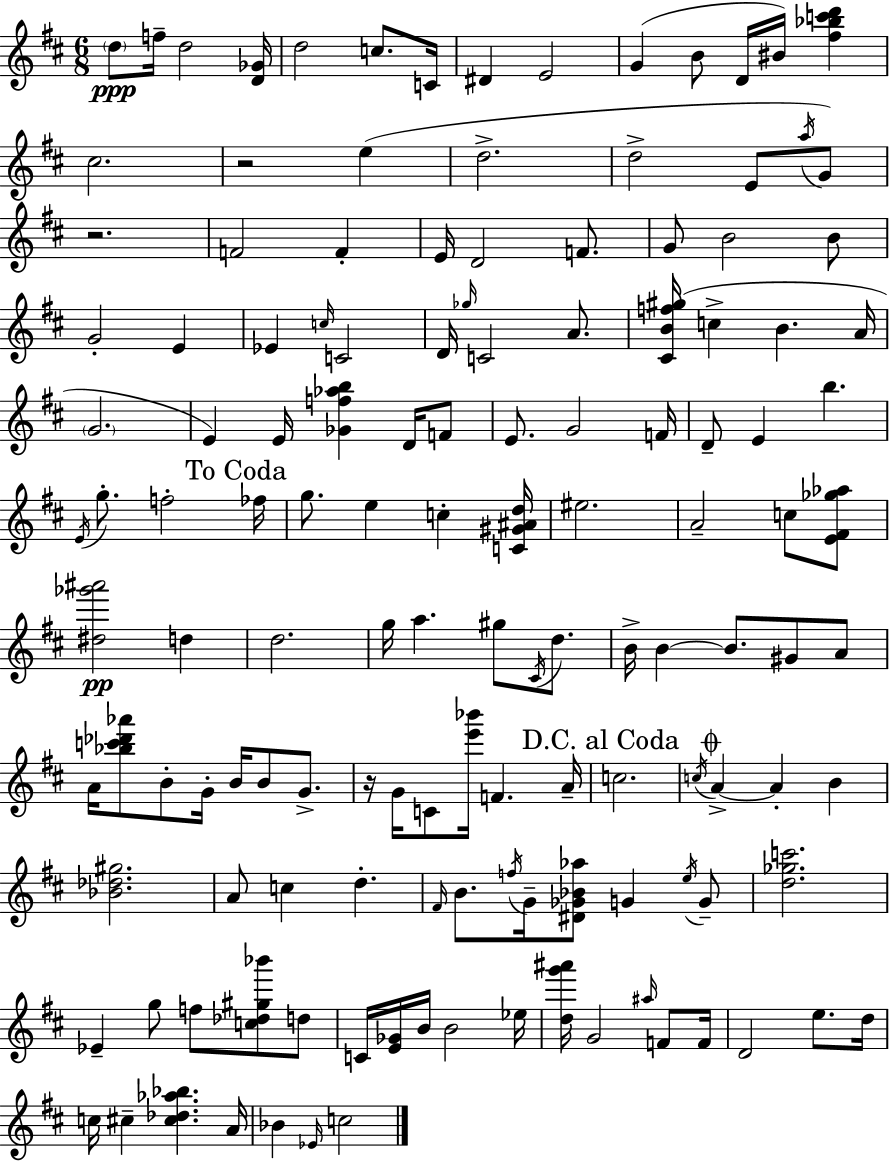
X:1
T:
M:6/8
L:1/8
K:D
!ppp!d !tenuto!=f/2 d4 [D_G]/2 | d4 =c3/2 =C/2 | ^D2 E4 | (G2 B D/2 ^B/2) [f_b=c'd']2 |
c6 | z4 (e2 | !accent!d6 | !accent!d4 E {/a/2} G) |
z6 | =F4 .=F2 | E/2 D4 =F3/2 | G B4 B |
.G4 E2 | _E2 {=c/2} =C4 | D/2 {_g/2} =C4 A3/2 | ([CB=f^g]/2 !accent!=c2 B3 A/2 |
G6 | E2) E/2 [_G=f_ab]2 D/2 =F | E3/2 G4 =F/2 | !tenuto!D E2 b3 |
{/E/2} .g3/2 .=f4 _f/2 "^To Coda"| g3/2 e2 .=c2 [=C^G^Ad]/2 | ^e6 | !tenuto!A4 =c [EF_g_a] |
!pp![^d_g'^a']4 =d2 | d6 | g/2 a3 ^g {/C/2} d3/2 | !accent!B/2 B2- B3/2 ^G A |
A/2 [_b=c'_d'_a'] .=B .G/2 =B/2 =B !accent!G3/2 | z/2 G/2 =C [e'_b']/2 =F3 !tenuto!A/2 | =c6 "^D.C. al Coda"| {/=c/2} !coda!!accent!A2- .A2 B2 |
[_B_d^g]6 | A =c2 .d3 | {F/2} B3/2 {/=f/2} !tenuto!G/2 [^D_G_B_a] =G2 {/e/2} !tenuto!=G | [d_g=c']6 |
!tenuto!_E2 g =f [=c_d^g_b'] =d | =C/2 [E_G]/2 B/2 B4 _e/2 | [dg'^a']/2 G4 {^a/2} =F =F/2 | D4 e3/2 d/2 |
=c/2 !tenuto!^c2 [^c_d_a_b]3 =A/2 | _B2 {_E/2} =c4 |]